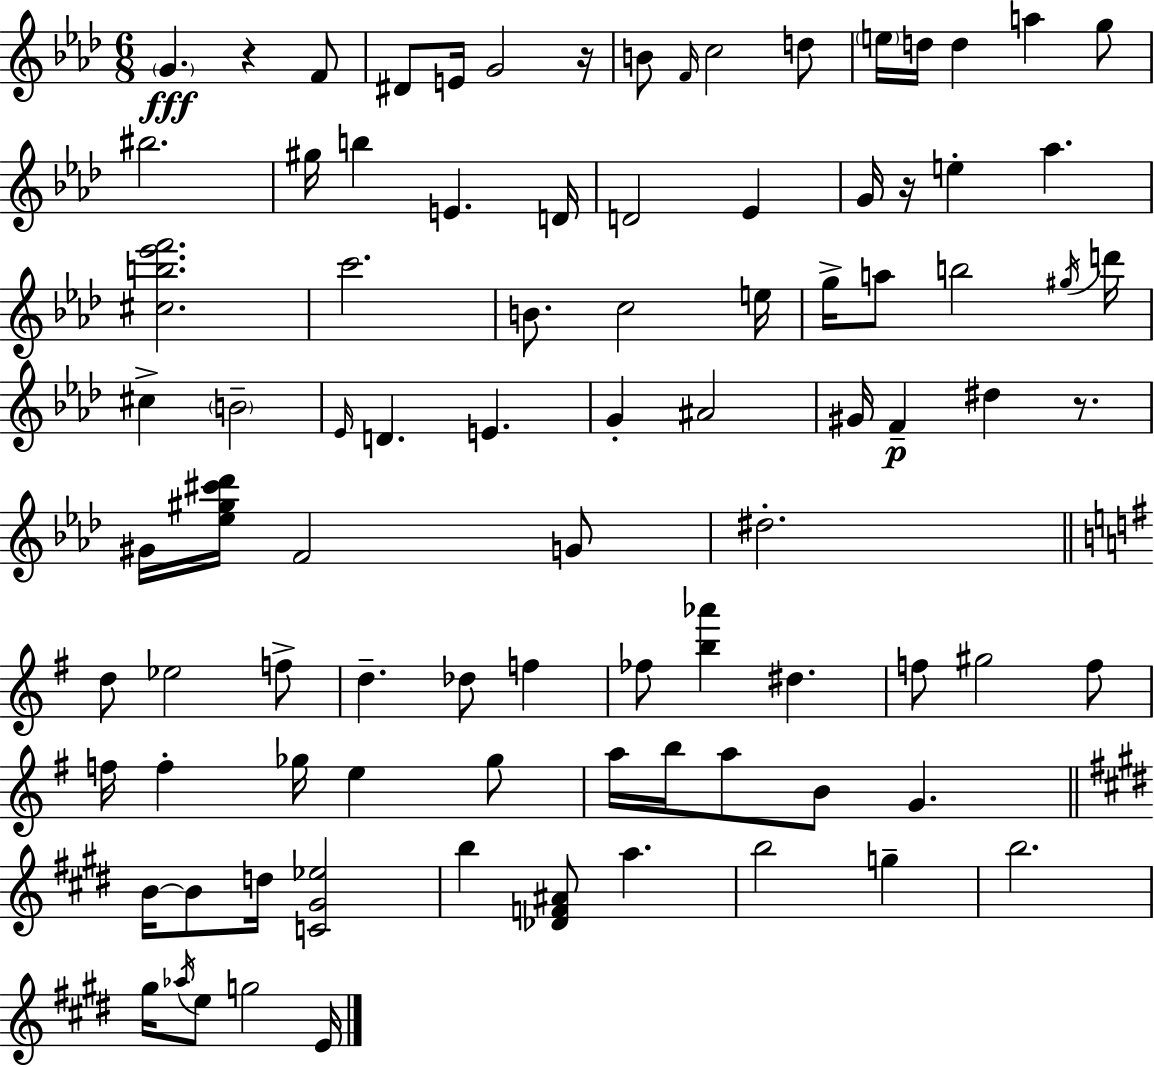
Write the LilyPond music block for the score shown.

{
  \clef treble
  \numericTimeSignature
  \time 6/8
  \key f \minor
  \parenthesize g'4.\fff r4 f'8 | dis'8 e'16 g'2 r16 | b'8 \grace { f'16 } c''2 d''8 | \parenthesize e''16 d''16 d''4 a''4 g''8 | \break bis''2. | gis''16 b''4 e'4. d'16 | d'2 ees'4 | g'16 r16 e''4-. aes''4. | \break <cis'' b'' ees''' f'''>2. | c'''2. | b'8. c''2 e''16 | g''16-> a''8 b''2 \acciaccatura { gis''16 } d'''16 | \break cis''4-> \parenthesize b'2-- | \grace { ees'16 } d'4. e'4. | g'4-. ais'2 | gis'16 f'4--\p dis''4 r8. | \break gis'16 <ees'' gis'' cis''' des'''>16 f'2 g'8 | dis''2.-. | \bar "||" \break \key g \major d''8 ees''2 f''8-> | d''4.-- des''8 f''4 | fes''8 <b'' aes'''>4 dis''4. | f''8 gis''2 f''8 | \break f''16 f''4-. ges''16 e''4 ges''8 | a''16 b''16 a''8 b'8 g'4. | \bar "||" \break \key e \major b'16~ b'8 d''16 <c' gis' ees''>2 | b''4 <des' f' ais'>8 a''4. | b''2 g''4-- | b''2. | \break gis''16 \acciaccatura { aes''16 } e''8 g''2 e'16 | \bar "|."
}